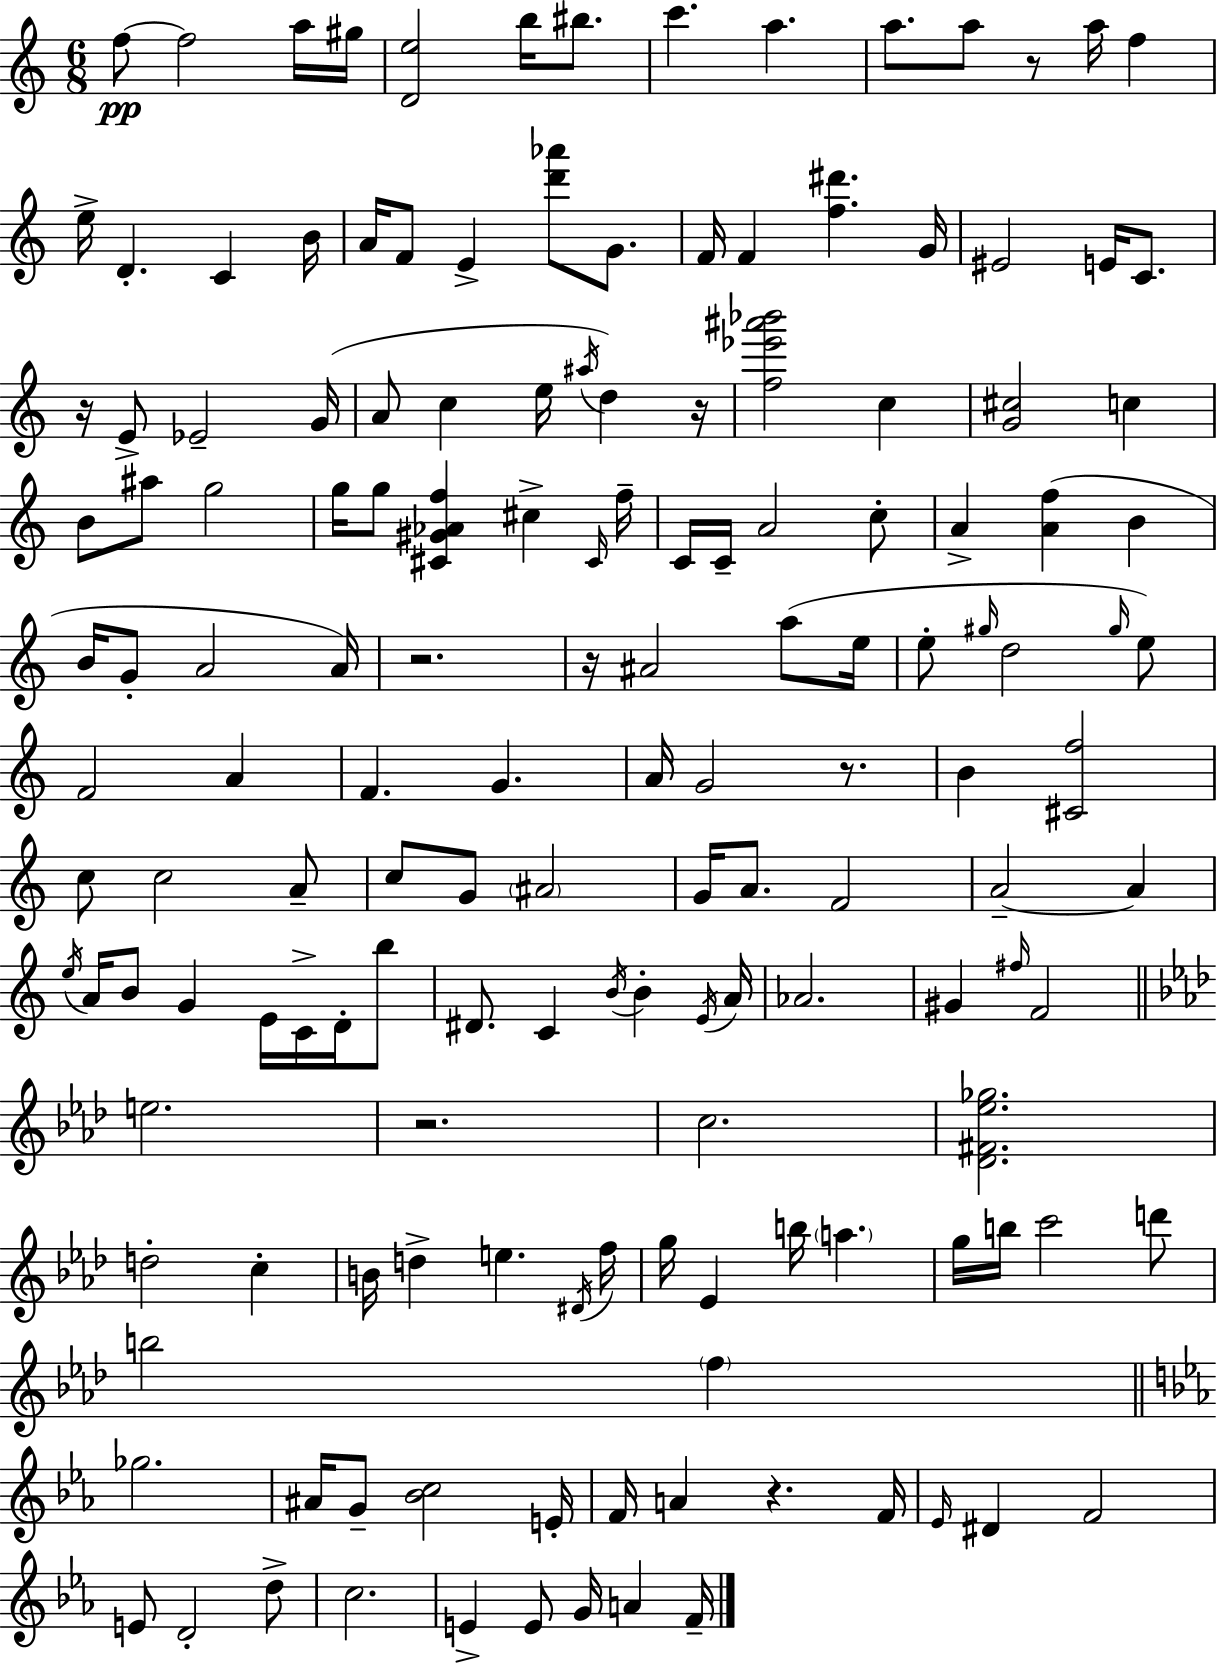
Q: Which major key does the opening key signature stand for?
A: C major